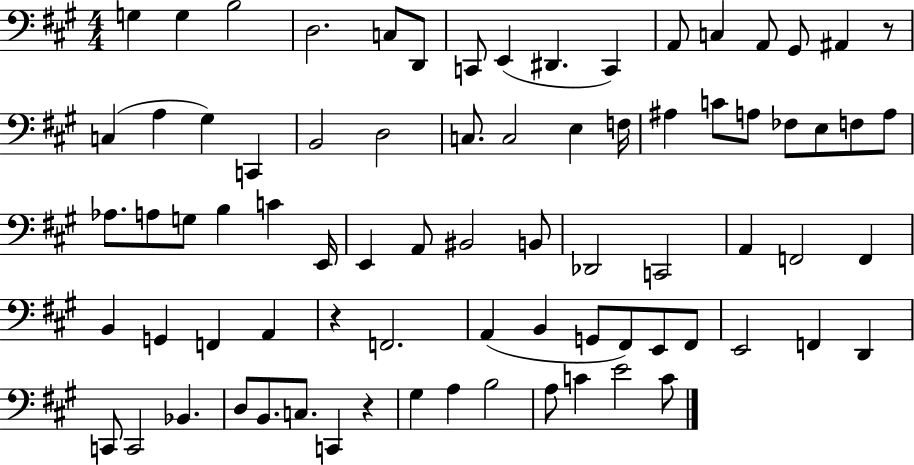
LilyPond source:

{
  \clef bass
  \numericTimeSignature
  \time 4/4
  \key a \major
  g4 g4 b2 | d2. c8 d,8 | c,8 e,4( dis,4. c,4) | a,8 c4 a,8 gis,8 ais,4 r8 | \break c4( a4 gis4) c,4 | b,2 d2 | c8. c2 e4 f16 | ais4 c'8 a8 fes8 e8 f8 a8 | \break aes8. a8 g8 b4 c'4 e,16 | e,4 a,8 bis,2 b,8 | des,2 c,2 | a,4 f,2 f,4 | \break b,4 g,4 f,4 a,4 | r4 f,2. | a,4( b,4 g,8 fis,8) e,8 fis,8 | e,2 f,4 d,4 | \break c,8 c,2 bes,4. | d8 b,8. c8. c,4 r4 | gis4 a4 b2 | a8 c'4 e'2 c'8 | \break \bar "|."
}